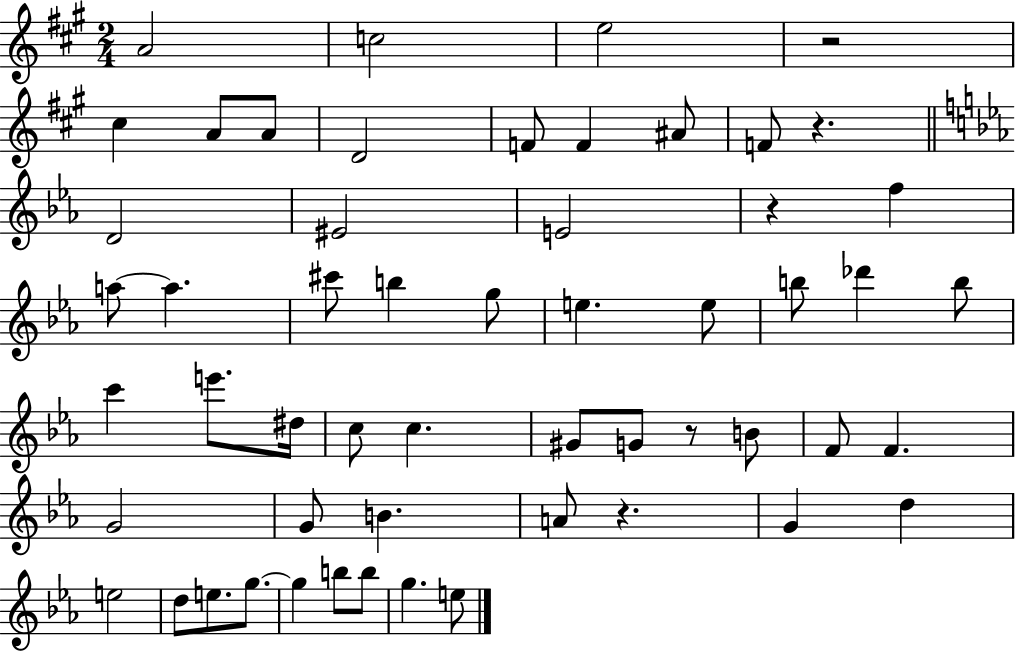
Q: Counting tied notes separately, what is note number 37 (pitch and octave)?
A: G4